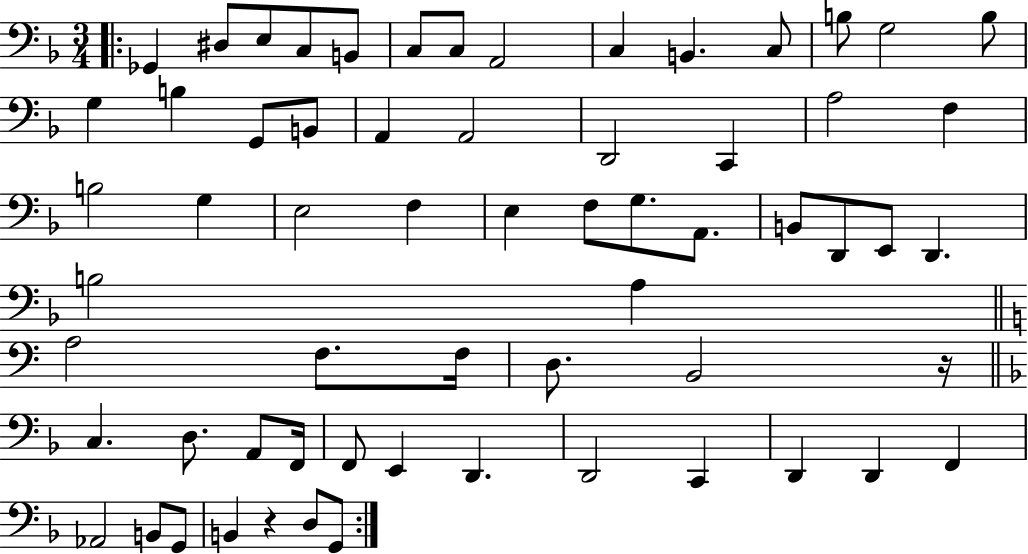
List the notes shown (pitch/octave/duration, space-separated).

Gb2/q D#3/e E3/e C3/e B2/e C3/e C3/e A2/h C3/q B2/q. C3/e B3/e G3/h B3/e G3/q B3/q G2/e B2/e A2/q A2/h D2/h C2/q A3/h F3/q B3/h G3/q E3/h F3/q E3/q F3/e G3/e. A2/e. B2/e D2/e E2/e D2/q. B3/h A3/q A3/h F3/e. F3/s D3/e. B2/h R/s C3/q. D3/e. A2/e F2/s F2/e E2/q D2/q. D2/h C2/q D2/q D2/q F2/q Ab2/h B2/e G2/e B2/q R/q D3/e G2/e